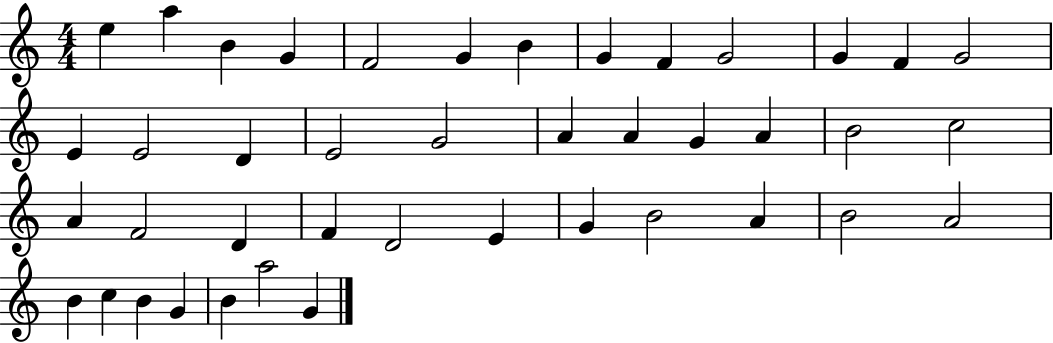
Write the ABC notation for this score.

X:1
T:
M:4/4
L:1/8
K:C
e2 a2 B2 G2 | F4 G2 B2 | G2 F2 G4 | G2 F2 G4 |
E2 E4 D2 | E4 G4 | A2 A2 G2 A2 | B4 c4 |
A2 F4 D2 | F2 D4 E2 | G2 B4 A2 | B4 A4 |
B2 c2 B2 G2 | B2 a4 G2 |]